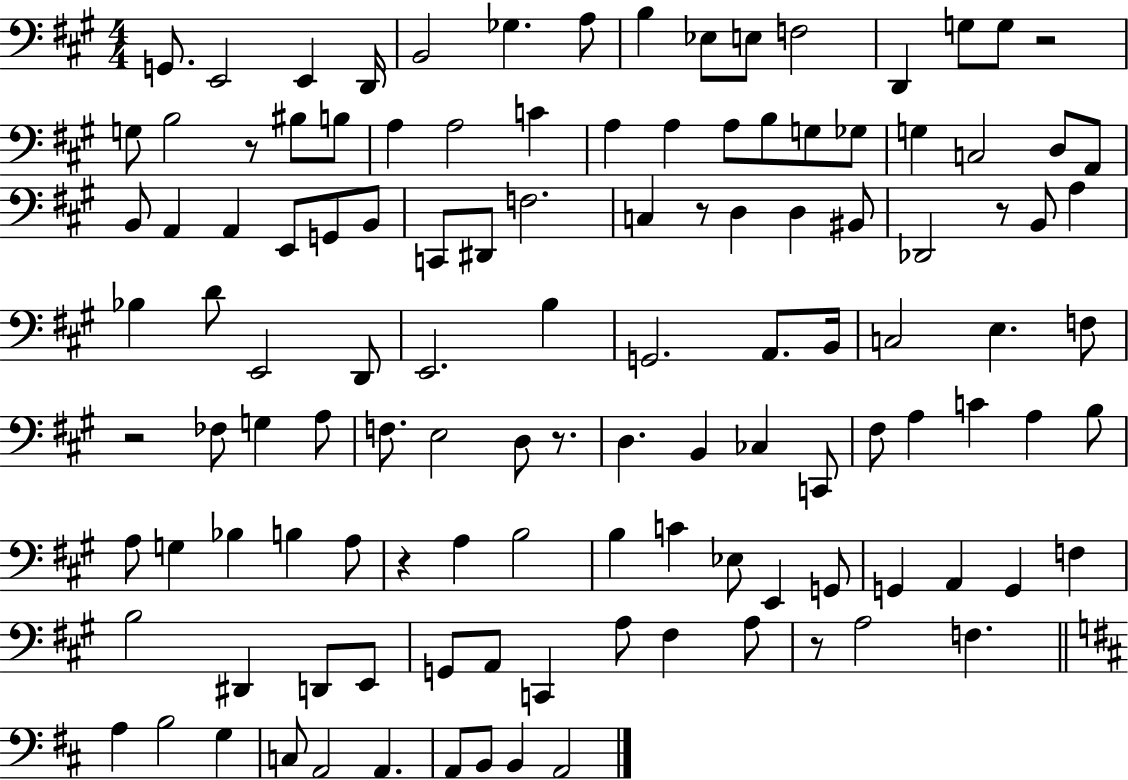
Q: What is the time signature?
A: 4/4